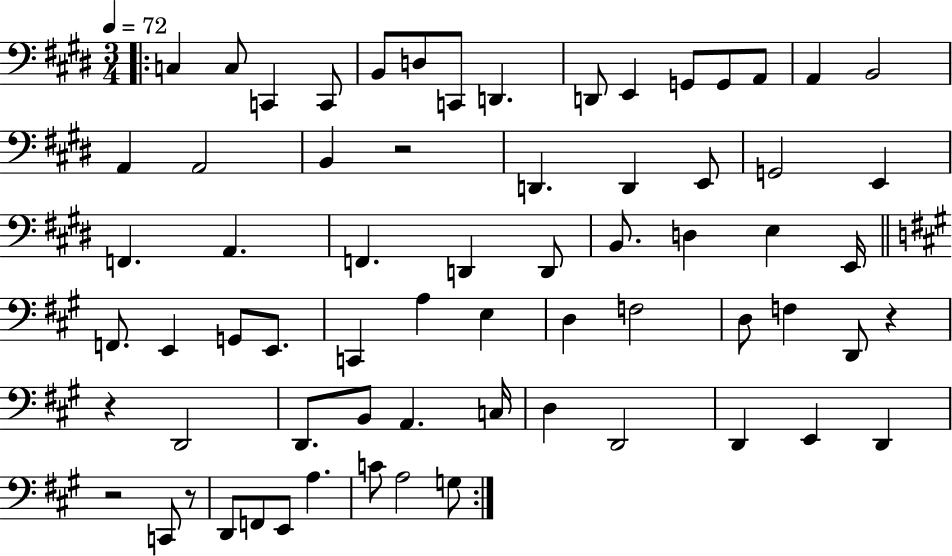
C3/q C3/e C2/q C2/e B2/e D3/e C2/e D2/q. D2/e E2/q G2/e G2/e A2/e A2/q B2/h A2/q A2/h B2/q R/h D2/q. D2/q E2/e G2/h E2/q F2/q. A2/q. F2/q. D2/q D2/e B2/e. D3/q E3/q E2/s F2/e. E2/q G2/e E2/e. C2/q A3/q E3/q D3/q F3/h D3/e F3/q D2/e R/q R/q D2/h D2/e. B2/e A2/q. C3/s D3/q D2/h D2/q E2/q D2/q R/h C2/e R/e D2/e F2/e E2/e A3/q. C4/e A3/h G3/e